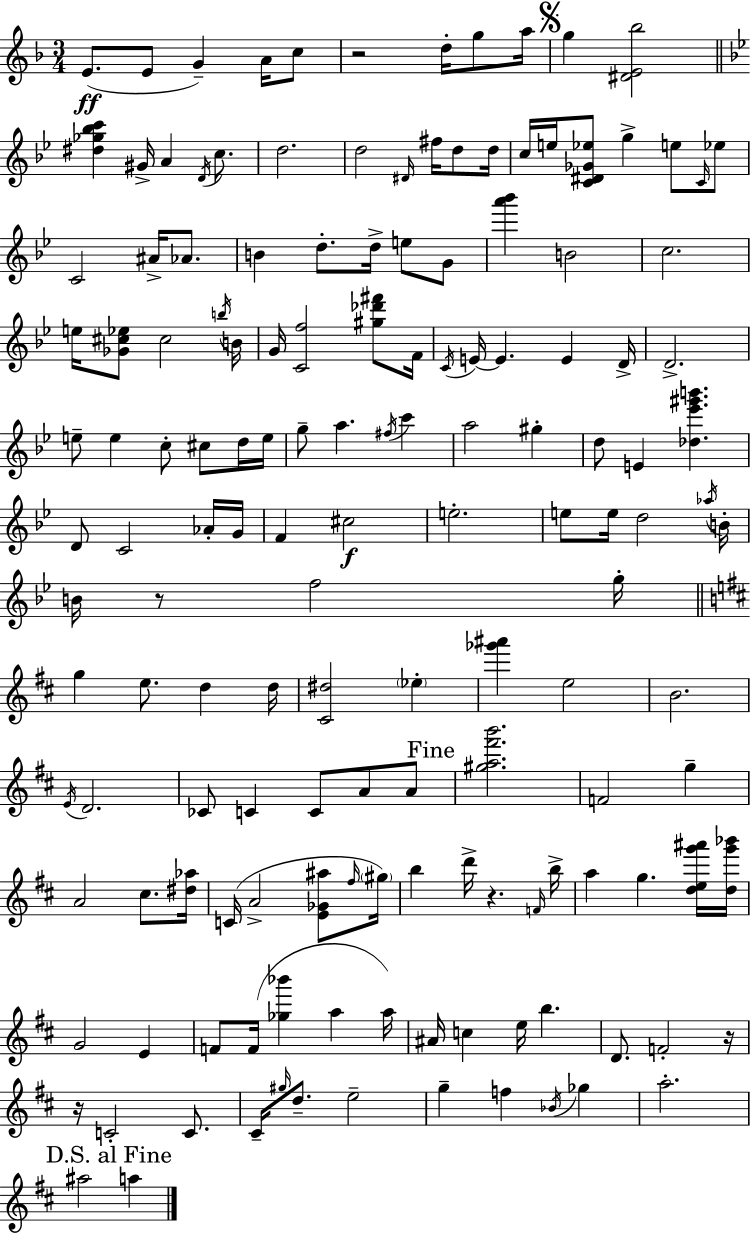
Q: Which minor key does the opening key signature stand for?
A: D minor